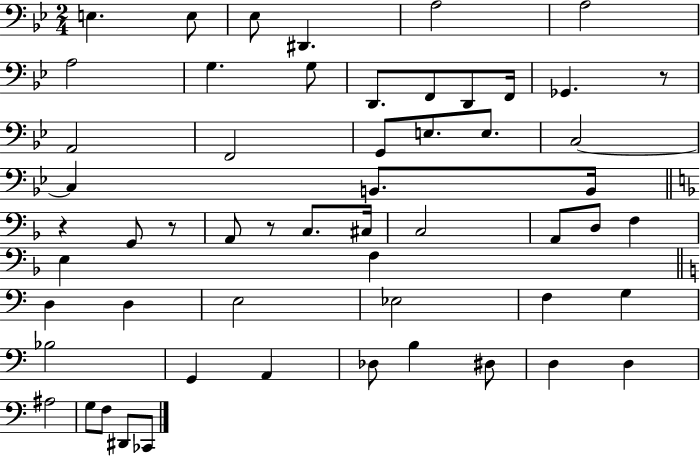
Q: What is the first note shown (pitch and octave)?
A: E3